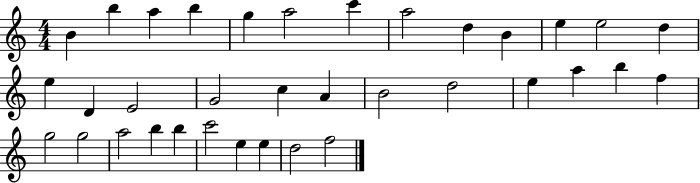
X:1
T:
M:4/4
L:1/8
K:C
B2 b2 a2 b2 | g2 a4 c'2 | a4 d2 B2 | e2 e4 d2 |
e2 D2 E4 | G4 c2 A2 | B4 d4 | e2 a2 b2 f2 |
g4 g4 | a4 b2 b2 | c'4 e2 e2 | d4 f4 |]